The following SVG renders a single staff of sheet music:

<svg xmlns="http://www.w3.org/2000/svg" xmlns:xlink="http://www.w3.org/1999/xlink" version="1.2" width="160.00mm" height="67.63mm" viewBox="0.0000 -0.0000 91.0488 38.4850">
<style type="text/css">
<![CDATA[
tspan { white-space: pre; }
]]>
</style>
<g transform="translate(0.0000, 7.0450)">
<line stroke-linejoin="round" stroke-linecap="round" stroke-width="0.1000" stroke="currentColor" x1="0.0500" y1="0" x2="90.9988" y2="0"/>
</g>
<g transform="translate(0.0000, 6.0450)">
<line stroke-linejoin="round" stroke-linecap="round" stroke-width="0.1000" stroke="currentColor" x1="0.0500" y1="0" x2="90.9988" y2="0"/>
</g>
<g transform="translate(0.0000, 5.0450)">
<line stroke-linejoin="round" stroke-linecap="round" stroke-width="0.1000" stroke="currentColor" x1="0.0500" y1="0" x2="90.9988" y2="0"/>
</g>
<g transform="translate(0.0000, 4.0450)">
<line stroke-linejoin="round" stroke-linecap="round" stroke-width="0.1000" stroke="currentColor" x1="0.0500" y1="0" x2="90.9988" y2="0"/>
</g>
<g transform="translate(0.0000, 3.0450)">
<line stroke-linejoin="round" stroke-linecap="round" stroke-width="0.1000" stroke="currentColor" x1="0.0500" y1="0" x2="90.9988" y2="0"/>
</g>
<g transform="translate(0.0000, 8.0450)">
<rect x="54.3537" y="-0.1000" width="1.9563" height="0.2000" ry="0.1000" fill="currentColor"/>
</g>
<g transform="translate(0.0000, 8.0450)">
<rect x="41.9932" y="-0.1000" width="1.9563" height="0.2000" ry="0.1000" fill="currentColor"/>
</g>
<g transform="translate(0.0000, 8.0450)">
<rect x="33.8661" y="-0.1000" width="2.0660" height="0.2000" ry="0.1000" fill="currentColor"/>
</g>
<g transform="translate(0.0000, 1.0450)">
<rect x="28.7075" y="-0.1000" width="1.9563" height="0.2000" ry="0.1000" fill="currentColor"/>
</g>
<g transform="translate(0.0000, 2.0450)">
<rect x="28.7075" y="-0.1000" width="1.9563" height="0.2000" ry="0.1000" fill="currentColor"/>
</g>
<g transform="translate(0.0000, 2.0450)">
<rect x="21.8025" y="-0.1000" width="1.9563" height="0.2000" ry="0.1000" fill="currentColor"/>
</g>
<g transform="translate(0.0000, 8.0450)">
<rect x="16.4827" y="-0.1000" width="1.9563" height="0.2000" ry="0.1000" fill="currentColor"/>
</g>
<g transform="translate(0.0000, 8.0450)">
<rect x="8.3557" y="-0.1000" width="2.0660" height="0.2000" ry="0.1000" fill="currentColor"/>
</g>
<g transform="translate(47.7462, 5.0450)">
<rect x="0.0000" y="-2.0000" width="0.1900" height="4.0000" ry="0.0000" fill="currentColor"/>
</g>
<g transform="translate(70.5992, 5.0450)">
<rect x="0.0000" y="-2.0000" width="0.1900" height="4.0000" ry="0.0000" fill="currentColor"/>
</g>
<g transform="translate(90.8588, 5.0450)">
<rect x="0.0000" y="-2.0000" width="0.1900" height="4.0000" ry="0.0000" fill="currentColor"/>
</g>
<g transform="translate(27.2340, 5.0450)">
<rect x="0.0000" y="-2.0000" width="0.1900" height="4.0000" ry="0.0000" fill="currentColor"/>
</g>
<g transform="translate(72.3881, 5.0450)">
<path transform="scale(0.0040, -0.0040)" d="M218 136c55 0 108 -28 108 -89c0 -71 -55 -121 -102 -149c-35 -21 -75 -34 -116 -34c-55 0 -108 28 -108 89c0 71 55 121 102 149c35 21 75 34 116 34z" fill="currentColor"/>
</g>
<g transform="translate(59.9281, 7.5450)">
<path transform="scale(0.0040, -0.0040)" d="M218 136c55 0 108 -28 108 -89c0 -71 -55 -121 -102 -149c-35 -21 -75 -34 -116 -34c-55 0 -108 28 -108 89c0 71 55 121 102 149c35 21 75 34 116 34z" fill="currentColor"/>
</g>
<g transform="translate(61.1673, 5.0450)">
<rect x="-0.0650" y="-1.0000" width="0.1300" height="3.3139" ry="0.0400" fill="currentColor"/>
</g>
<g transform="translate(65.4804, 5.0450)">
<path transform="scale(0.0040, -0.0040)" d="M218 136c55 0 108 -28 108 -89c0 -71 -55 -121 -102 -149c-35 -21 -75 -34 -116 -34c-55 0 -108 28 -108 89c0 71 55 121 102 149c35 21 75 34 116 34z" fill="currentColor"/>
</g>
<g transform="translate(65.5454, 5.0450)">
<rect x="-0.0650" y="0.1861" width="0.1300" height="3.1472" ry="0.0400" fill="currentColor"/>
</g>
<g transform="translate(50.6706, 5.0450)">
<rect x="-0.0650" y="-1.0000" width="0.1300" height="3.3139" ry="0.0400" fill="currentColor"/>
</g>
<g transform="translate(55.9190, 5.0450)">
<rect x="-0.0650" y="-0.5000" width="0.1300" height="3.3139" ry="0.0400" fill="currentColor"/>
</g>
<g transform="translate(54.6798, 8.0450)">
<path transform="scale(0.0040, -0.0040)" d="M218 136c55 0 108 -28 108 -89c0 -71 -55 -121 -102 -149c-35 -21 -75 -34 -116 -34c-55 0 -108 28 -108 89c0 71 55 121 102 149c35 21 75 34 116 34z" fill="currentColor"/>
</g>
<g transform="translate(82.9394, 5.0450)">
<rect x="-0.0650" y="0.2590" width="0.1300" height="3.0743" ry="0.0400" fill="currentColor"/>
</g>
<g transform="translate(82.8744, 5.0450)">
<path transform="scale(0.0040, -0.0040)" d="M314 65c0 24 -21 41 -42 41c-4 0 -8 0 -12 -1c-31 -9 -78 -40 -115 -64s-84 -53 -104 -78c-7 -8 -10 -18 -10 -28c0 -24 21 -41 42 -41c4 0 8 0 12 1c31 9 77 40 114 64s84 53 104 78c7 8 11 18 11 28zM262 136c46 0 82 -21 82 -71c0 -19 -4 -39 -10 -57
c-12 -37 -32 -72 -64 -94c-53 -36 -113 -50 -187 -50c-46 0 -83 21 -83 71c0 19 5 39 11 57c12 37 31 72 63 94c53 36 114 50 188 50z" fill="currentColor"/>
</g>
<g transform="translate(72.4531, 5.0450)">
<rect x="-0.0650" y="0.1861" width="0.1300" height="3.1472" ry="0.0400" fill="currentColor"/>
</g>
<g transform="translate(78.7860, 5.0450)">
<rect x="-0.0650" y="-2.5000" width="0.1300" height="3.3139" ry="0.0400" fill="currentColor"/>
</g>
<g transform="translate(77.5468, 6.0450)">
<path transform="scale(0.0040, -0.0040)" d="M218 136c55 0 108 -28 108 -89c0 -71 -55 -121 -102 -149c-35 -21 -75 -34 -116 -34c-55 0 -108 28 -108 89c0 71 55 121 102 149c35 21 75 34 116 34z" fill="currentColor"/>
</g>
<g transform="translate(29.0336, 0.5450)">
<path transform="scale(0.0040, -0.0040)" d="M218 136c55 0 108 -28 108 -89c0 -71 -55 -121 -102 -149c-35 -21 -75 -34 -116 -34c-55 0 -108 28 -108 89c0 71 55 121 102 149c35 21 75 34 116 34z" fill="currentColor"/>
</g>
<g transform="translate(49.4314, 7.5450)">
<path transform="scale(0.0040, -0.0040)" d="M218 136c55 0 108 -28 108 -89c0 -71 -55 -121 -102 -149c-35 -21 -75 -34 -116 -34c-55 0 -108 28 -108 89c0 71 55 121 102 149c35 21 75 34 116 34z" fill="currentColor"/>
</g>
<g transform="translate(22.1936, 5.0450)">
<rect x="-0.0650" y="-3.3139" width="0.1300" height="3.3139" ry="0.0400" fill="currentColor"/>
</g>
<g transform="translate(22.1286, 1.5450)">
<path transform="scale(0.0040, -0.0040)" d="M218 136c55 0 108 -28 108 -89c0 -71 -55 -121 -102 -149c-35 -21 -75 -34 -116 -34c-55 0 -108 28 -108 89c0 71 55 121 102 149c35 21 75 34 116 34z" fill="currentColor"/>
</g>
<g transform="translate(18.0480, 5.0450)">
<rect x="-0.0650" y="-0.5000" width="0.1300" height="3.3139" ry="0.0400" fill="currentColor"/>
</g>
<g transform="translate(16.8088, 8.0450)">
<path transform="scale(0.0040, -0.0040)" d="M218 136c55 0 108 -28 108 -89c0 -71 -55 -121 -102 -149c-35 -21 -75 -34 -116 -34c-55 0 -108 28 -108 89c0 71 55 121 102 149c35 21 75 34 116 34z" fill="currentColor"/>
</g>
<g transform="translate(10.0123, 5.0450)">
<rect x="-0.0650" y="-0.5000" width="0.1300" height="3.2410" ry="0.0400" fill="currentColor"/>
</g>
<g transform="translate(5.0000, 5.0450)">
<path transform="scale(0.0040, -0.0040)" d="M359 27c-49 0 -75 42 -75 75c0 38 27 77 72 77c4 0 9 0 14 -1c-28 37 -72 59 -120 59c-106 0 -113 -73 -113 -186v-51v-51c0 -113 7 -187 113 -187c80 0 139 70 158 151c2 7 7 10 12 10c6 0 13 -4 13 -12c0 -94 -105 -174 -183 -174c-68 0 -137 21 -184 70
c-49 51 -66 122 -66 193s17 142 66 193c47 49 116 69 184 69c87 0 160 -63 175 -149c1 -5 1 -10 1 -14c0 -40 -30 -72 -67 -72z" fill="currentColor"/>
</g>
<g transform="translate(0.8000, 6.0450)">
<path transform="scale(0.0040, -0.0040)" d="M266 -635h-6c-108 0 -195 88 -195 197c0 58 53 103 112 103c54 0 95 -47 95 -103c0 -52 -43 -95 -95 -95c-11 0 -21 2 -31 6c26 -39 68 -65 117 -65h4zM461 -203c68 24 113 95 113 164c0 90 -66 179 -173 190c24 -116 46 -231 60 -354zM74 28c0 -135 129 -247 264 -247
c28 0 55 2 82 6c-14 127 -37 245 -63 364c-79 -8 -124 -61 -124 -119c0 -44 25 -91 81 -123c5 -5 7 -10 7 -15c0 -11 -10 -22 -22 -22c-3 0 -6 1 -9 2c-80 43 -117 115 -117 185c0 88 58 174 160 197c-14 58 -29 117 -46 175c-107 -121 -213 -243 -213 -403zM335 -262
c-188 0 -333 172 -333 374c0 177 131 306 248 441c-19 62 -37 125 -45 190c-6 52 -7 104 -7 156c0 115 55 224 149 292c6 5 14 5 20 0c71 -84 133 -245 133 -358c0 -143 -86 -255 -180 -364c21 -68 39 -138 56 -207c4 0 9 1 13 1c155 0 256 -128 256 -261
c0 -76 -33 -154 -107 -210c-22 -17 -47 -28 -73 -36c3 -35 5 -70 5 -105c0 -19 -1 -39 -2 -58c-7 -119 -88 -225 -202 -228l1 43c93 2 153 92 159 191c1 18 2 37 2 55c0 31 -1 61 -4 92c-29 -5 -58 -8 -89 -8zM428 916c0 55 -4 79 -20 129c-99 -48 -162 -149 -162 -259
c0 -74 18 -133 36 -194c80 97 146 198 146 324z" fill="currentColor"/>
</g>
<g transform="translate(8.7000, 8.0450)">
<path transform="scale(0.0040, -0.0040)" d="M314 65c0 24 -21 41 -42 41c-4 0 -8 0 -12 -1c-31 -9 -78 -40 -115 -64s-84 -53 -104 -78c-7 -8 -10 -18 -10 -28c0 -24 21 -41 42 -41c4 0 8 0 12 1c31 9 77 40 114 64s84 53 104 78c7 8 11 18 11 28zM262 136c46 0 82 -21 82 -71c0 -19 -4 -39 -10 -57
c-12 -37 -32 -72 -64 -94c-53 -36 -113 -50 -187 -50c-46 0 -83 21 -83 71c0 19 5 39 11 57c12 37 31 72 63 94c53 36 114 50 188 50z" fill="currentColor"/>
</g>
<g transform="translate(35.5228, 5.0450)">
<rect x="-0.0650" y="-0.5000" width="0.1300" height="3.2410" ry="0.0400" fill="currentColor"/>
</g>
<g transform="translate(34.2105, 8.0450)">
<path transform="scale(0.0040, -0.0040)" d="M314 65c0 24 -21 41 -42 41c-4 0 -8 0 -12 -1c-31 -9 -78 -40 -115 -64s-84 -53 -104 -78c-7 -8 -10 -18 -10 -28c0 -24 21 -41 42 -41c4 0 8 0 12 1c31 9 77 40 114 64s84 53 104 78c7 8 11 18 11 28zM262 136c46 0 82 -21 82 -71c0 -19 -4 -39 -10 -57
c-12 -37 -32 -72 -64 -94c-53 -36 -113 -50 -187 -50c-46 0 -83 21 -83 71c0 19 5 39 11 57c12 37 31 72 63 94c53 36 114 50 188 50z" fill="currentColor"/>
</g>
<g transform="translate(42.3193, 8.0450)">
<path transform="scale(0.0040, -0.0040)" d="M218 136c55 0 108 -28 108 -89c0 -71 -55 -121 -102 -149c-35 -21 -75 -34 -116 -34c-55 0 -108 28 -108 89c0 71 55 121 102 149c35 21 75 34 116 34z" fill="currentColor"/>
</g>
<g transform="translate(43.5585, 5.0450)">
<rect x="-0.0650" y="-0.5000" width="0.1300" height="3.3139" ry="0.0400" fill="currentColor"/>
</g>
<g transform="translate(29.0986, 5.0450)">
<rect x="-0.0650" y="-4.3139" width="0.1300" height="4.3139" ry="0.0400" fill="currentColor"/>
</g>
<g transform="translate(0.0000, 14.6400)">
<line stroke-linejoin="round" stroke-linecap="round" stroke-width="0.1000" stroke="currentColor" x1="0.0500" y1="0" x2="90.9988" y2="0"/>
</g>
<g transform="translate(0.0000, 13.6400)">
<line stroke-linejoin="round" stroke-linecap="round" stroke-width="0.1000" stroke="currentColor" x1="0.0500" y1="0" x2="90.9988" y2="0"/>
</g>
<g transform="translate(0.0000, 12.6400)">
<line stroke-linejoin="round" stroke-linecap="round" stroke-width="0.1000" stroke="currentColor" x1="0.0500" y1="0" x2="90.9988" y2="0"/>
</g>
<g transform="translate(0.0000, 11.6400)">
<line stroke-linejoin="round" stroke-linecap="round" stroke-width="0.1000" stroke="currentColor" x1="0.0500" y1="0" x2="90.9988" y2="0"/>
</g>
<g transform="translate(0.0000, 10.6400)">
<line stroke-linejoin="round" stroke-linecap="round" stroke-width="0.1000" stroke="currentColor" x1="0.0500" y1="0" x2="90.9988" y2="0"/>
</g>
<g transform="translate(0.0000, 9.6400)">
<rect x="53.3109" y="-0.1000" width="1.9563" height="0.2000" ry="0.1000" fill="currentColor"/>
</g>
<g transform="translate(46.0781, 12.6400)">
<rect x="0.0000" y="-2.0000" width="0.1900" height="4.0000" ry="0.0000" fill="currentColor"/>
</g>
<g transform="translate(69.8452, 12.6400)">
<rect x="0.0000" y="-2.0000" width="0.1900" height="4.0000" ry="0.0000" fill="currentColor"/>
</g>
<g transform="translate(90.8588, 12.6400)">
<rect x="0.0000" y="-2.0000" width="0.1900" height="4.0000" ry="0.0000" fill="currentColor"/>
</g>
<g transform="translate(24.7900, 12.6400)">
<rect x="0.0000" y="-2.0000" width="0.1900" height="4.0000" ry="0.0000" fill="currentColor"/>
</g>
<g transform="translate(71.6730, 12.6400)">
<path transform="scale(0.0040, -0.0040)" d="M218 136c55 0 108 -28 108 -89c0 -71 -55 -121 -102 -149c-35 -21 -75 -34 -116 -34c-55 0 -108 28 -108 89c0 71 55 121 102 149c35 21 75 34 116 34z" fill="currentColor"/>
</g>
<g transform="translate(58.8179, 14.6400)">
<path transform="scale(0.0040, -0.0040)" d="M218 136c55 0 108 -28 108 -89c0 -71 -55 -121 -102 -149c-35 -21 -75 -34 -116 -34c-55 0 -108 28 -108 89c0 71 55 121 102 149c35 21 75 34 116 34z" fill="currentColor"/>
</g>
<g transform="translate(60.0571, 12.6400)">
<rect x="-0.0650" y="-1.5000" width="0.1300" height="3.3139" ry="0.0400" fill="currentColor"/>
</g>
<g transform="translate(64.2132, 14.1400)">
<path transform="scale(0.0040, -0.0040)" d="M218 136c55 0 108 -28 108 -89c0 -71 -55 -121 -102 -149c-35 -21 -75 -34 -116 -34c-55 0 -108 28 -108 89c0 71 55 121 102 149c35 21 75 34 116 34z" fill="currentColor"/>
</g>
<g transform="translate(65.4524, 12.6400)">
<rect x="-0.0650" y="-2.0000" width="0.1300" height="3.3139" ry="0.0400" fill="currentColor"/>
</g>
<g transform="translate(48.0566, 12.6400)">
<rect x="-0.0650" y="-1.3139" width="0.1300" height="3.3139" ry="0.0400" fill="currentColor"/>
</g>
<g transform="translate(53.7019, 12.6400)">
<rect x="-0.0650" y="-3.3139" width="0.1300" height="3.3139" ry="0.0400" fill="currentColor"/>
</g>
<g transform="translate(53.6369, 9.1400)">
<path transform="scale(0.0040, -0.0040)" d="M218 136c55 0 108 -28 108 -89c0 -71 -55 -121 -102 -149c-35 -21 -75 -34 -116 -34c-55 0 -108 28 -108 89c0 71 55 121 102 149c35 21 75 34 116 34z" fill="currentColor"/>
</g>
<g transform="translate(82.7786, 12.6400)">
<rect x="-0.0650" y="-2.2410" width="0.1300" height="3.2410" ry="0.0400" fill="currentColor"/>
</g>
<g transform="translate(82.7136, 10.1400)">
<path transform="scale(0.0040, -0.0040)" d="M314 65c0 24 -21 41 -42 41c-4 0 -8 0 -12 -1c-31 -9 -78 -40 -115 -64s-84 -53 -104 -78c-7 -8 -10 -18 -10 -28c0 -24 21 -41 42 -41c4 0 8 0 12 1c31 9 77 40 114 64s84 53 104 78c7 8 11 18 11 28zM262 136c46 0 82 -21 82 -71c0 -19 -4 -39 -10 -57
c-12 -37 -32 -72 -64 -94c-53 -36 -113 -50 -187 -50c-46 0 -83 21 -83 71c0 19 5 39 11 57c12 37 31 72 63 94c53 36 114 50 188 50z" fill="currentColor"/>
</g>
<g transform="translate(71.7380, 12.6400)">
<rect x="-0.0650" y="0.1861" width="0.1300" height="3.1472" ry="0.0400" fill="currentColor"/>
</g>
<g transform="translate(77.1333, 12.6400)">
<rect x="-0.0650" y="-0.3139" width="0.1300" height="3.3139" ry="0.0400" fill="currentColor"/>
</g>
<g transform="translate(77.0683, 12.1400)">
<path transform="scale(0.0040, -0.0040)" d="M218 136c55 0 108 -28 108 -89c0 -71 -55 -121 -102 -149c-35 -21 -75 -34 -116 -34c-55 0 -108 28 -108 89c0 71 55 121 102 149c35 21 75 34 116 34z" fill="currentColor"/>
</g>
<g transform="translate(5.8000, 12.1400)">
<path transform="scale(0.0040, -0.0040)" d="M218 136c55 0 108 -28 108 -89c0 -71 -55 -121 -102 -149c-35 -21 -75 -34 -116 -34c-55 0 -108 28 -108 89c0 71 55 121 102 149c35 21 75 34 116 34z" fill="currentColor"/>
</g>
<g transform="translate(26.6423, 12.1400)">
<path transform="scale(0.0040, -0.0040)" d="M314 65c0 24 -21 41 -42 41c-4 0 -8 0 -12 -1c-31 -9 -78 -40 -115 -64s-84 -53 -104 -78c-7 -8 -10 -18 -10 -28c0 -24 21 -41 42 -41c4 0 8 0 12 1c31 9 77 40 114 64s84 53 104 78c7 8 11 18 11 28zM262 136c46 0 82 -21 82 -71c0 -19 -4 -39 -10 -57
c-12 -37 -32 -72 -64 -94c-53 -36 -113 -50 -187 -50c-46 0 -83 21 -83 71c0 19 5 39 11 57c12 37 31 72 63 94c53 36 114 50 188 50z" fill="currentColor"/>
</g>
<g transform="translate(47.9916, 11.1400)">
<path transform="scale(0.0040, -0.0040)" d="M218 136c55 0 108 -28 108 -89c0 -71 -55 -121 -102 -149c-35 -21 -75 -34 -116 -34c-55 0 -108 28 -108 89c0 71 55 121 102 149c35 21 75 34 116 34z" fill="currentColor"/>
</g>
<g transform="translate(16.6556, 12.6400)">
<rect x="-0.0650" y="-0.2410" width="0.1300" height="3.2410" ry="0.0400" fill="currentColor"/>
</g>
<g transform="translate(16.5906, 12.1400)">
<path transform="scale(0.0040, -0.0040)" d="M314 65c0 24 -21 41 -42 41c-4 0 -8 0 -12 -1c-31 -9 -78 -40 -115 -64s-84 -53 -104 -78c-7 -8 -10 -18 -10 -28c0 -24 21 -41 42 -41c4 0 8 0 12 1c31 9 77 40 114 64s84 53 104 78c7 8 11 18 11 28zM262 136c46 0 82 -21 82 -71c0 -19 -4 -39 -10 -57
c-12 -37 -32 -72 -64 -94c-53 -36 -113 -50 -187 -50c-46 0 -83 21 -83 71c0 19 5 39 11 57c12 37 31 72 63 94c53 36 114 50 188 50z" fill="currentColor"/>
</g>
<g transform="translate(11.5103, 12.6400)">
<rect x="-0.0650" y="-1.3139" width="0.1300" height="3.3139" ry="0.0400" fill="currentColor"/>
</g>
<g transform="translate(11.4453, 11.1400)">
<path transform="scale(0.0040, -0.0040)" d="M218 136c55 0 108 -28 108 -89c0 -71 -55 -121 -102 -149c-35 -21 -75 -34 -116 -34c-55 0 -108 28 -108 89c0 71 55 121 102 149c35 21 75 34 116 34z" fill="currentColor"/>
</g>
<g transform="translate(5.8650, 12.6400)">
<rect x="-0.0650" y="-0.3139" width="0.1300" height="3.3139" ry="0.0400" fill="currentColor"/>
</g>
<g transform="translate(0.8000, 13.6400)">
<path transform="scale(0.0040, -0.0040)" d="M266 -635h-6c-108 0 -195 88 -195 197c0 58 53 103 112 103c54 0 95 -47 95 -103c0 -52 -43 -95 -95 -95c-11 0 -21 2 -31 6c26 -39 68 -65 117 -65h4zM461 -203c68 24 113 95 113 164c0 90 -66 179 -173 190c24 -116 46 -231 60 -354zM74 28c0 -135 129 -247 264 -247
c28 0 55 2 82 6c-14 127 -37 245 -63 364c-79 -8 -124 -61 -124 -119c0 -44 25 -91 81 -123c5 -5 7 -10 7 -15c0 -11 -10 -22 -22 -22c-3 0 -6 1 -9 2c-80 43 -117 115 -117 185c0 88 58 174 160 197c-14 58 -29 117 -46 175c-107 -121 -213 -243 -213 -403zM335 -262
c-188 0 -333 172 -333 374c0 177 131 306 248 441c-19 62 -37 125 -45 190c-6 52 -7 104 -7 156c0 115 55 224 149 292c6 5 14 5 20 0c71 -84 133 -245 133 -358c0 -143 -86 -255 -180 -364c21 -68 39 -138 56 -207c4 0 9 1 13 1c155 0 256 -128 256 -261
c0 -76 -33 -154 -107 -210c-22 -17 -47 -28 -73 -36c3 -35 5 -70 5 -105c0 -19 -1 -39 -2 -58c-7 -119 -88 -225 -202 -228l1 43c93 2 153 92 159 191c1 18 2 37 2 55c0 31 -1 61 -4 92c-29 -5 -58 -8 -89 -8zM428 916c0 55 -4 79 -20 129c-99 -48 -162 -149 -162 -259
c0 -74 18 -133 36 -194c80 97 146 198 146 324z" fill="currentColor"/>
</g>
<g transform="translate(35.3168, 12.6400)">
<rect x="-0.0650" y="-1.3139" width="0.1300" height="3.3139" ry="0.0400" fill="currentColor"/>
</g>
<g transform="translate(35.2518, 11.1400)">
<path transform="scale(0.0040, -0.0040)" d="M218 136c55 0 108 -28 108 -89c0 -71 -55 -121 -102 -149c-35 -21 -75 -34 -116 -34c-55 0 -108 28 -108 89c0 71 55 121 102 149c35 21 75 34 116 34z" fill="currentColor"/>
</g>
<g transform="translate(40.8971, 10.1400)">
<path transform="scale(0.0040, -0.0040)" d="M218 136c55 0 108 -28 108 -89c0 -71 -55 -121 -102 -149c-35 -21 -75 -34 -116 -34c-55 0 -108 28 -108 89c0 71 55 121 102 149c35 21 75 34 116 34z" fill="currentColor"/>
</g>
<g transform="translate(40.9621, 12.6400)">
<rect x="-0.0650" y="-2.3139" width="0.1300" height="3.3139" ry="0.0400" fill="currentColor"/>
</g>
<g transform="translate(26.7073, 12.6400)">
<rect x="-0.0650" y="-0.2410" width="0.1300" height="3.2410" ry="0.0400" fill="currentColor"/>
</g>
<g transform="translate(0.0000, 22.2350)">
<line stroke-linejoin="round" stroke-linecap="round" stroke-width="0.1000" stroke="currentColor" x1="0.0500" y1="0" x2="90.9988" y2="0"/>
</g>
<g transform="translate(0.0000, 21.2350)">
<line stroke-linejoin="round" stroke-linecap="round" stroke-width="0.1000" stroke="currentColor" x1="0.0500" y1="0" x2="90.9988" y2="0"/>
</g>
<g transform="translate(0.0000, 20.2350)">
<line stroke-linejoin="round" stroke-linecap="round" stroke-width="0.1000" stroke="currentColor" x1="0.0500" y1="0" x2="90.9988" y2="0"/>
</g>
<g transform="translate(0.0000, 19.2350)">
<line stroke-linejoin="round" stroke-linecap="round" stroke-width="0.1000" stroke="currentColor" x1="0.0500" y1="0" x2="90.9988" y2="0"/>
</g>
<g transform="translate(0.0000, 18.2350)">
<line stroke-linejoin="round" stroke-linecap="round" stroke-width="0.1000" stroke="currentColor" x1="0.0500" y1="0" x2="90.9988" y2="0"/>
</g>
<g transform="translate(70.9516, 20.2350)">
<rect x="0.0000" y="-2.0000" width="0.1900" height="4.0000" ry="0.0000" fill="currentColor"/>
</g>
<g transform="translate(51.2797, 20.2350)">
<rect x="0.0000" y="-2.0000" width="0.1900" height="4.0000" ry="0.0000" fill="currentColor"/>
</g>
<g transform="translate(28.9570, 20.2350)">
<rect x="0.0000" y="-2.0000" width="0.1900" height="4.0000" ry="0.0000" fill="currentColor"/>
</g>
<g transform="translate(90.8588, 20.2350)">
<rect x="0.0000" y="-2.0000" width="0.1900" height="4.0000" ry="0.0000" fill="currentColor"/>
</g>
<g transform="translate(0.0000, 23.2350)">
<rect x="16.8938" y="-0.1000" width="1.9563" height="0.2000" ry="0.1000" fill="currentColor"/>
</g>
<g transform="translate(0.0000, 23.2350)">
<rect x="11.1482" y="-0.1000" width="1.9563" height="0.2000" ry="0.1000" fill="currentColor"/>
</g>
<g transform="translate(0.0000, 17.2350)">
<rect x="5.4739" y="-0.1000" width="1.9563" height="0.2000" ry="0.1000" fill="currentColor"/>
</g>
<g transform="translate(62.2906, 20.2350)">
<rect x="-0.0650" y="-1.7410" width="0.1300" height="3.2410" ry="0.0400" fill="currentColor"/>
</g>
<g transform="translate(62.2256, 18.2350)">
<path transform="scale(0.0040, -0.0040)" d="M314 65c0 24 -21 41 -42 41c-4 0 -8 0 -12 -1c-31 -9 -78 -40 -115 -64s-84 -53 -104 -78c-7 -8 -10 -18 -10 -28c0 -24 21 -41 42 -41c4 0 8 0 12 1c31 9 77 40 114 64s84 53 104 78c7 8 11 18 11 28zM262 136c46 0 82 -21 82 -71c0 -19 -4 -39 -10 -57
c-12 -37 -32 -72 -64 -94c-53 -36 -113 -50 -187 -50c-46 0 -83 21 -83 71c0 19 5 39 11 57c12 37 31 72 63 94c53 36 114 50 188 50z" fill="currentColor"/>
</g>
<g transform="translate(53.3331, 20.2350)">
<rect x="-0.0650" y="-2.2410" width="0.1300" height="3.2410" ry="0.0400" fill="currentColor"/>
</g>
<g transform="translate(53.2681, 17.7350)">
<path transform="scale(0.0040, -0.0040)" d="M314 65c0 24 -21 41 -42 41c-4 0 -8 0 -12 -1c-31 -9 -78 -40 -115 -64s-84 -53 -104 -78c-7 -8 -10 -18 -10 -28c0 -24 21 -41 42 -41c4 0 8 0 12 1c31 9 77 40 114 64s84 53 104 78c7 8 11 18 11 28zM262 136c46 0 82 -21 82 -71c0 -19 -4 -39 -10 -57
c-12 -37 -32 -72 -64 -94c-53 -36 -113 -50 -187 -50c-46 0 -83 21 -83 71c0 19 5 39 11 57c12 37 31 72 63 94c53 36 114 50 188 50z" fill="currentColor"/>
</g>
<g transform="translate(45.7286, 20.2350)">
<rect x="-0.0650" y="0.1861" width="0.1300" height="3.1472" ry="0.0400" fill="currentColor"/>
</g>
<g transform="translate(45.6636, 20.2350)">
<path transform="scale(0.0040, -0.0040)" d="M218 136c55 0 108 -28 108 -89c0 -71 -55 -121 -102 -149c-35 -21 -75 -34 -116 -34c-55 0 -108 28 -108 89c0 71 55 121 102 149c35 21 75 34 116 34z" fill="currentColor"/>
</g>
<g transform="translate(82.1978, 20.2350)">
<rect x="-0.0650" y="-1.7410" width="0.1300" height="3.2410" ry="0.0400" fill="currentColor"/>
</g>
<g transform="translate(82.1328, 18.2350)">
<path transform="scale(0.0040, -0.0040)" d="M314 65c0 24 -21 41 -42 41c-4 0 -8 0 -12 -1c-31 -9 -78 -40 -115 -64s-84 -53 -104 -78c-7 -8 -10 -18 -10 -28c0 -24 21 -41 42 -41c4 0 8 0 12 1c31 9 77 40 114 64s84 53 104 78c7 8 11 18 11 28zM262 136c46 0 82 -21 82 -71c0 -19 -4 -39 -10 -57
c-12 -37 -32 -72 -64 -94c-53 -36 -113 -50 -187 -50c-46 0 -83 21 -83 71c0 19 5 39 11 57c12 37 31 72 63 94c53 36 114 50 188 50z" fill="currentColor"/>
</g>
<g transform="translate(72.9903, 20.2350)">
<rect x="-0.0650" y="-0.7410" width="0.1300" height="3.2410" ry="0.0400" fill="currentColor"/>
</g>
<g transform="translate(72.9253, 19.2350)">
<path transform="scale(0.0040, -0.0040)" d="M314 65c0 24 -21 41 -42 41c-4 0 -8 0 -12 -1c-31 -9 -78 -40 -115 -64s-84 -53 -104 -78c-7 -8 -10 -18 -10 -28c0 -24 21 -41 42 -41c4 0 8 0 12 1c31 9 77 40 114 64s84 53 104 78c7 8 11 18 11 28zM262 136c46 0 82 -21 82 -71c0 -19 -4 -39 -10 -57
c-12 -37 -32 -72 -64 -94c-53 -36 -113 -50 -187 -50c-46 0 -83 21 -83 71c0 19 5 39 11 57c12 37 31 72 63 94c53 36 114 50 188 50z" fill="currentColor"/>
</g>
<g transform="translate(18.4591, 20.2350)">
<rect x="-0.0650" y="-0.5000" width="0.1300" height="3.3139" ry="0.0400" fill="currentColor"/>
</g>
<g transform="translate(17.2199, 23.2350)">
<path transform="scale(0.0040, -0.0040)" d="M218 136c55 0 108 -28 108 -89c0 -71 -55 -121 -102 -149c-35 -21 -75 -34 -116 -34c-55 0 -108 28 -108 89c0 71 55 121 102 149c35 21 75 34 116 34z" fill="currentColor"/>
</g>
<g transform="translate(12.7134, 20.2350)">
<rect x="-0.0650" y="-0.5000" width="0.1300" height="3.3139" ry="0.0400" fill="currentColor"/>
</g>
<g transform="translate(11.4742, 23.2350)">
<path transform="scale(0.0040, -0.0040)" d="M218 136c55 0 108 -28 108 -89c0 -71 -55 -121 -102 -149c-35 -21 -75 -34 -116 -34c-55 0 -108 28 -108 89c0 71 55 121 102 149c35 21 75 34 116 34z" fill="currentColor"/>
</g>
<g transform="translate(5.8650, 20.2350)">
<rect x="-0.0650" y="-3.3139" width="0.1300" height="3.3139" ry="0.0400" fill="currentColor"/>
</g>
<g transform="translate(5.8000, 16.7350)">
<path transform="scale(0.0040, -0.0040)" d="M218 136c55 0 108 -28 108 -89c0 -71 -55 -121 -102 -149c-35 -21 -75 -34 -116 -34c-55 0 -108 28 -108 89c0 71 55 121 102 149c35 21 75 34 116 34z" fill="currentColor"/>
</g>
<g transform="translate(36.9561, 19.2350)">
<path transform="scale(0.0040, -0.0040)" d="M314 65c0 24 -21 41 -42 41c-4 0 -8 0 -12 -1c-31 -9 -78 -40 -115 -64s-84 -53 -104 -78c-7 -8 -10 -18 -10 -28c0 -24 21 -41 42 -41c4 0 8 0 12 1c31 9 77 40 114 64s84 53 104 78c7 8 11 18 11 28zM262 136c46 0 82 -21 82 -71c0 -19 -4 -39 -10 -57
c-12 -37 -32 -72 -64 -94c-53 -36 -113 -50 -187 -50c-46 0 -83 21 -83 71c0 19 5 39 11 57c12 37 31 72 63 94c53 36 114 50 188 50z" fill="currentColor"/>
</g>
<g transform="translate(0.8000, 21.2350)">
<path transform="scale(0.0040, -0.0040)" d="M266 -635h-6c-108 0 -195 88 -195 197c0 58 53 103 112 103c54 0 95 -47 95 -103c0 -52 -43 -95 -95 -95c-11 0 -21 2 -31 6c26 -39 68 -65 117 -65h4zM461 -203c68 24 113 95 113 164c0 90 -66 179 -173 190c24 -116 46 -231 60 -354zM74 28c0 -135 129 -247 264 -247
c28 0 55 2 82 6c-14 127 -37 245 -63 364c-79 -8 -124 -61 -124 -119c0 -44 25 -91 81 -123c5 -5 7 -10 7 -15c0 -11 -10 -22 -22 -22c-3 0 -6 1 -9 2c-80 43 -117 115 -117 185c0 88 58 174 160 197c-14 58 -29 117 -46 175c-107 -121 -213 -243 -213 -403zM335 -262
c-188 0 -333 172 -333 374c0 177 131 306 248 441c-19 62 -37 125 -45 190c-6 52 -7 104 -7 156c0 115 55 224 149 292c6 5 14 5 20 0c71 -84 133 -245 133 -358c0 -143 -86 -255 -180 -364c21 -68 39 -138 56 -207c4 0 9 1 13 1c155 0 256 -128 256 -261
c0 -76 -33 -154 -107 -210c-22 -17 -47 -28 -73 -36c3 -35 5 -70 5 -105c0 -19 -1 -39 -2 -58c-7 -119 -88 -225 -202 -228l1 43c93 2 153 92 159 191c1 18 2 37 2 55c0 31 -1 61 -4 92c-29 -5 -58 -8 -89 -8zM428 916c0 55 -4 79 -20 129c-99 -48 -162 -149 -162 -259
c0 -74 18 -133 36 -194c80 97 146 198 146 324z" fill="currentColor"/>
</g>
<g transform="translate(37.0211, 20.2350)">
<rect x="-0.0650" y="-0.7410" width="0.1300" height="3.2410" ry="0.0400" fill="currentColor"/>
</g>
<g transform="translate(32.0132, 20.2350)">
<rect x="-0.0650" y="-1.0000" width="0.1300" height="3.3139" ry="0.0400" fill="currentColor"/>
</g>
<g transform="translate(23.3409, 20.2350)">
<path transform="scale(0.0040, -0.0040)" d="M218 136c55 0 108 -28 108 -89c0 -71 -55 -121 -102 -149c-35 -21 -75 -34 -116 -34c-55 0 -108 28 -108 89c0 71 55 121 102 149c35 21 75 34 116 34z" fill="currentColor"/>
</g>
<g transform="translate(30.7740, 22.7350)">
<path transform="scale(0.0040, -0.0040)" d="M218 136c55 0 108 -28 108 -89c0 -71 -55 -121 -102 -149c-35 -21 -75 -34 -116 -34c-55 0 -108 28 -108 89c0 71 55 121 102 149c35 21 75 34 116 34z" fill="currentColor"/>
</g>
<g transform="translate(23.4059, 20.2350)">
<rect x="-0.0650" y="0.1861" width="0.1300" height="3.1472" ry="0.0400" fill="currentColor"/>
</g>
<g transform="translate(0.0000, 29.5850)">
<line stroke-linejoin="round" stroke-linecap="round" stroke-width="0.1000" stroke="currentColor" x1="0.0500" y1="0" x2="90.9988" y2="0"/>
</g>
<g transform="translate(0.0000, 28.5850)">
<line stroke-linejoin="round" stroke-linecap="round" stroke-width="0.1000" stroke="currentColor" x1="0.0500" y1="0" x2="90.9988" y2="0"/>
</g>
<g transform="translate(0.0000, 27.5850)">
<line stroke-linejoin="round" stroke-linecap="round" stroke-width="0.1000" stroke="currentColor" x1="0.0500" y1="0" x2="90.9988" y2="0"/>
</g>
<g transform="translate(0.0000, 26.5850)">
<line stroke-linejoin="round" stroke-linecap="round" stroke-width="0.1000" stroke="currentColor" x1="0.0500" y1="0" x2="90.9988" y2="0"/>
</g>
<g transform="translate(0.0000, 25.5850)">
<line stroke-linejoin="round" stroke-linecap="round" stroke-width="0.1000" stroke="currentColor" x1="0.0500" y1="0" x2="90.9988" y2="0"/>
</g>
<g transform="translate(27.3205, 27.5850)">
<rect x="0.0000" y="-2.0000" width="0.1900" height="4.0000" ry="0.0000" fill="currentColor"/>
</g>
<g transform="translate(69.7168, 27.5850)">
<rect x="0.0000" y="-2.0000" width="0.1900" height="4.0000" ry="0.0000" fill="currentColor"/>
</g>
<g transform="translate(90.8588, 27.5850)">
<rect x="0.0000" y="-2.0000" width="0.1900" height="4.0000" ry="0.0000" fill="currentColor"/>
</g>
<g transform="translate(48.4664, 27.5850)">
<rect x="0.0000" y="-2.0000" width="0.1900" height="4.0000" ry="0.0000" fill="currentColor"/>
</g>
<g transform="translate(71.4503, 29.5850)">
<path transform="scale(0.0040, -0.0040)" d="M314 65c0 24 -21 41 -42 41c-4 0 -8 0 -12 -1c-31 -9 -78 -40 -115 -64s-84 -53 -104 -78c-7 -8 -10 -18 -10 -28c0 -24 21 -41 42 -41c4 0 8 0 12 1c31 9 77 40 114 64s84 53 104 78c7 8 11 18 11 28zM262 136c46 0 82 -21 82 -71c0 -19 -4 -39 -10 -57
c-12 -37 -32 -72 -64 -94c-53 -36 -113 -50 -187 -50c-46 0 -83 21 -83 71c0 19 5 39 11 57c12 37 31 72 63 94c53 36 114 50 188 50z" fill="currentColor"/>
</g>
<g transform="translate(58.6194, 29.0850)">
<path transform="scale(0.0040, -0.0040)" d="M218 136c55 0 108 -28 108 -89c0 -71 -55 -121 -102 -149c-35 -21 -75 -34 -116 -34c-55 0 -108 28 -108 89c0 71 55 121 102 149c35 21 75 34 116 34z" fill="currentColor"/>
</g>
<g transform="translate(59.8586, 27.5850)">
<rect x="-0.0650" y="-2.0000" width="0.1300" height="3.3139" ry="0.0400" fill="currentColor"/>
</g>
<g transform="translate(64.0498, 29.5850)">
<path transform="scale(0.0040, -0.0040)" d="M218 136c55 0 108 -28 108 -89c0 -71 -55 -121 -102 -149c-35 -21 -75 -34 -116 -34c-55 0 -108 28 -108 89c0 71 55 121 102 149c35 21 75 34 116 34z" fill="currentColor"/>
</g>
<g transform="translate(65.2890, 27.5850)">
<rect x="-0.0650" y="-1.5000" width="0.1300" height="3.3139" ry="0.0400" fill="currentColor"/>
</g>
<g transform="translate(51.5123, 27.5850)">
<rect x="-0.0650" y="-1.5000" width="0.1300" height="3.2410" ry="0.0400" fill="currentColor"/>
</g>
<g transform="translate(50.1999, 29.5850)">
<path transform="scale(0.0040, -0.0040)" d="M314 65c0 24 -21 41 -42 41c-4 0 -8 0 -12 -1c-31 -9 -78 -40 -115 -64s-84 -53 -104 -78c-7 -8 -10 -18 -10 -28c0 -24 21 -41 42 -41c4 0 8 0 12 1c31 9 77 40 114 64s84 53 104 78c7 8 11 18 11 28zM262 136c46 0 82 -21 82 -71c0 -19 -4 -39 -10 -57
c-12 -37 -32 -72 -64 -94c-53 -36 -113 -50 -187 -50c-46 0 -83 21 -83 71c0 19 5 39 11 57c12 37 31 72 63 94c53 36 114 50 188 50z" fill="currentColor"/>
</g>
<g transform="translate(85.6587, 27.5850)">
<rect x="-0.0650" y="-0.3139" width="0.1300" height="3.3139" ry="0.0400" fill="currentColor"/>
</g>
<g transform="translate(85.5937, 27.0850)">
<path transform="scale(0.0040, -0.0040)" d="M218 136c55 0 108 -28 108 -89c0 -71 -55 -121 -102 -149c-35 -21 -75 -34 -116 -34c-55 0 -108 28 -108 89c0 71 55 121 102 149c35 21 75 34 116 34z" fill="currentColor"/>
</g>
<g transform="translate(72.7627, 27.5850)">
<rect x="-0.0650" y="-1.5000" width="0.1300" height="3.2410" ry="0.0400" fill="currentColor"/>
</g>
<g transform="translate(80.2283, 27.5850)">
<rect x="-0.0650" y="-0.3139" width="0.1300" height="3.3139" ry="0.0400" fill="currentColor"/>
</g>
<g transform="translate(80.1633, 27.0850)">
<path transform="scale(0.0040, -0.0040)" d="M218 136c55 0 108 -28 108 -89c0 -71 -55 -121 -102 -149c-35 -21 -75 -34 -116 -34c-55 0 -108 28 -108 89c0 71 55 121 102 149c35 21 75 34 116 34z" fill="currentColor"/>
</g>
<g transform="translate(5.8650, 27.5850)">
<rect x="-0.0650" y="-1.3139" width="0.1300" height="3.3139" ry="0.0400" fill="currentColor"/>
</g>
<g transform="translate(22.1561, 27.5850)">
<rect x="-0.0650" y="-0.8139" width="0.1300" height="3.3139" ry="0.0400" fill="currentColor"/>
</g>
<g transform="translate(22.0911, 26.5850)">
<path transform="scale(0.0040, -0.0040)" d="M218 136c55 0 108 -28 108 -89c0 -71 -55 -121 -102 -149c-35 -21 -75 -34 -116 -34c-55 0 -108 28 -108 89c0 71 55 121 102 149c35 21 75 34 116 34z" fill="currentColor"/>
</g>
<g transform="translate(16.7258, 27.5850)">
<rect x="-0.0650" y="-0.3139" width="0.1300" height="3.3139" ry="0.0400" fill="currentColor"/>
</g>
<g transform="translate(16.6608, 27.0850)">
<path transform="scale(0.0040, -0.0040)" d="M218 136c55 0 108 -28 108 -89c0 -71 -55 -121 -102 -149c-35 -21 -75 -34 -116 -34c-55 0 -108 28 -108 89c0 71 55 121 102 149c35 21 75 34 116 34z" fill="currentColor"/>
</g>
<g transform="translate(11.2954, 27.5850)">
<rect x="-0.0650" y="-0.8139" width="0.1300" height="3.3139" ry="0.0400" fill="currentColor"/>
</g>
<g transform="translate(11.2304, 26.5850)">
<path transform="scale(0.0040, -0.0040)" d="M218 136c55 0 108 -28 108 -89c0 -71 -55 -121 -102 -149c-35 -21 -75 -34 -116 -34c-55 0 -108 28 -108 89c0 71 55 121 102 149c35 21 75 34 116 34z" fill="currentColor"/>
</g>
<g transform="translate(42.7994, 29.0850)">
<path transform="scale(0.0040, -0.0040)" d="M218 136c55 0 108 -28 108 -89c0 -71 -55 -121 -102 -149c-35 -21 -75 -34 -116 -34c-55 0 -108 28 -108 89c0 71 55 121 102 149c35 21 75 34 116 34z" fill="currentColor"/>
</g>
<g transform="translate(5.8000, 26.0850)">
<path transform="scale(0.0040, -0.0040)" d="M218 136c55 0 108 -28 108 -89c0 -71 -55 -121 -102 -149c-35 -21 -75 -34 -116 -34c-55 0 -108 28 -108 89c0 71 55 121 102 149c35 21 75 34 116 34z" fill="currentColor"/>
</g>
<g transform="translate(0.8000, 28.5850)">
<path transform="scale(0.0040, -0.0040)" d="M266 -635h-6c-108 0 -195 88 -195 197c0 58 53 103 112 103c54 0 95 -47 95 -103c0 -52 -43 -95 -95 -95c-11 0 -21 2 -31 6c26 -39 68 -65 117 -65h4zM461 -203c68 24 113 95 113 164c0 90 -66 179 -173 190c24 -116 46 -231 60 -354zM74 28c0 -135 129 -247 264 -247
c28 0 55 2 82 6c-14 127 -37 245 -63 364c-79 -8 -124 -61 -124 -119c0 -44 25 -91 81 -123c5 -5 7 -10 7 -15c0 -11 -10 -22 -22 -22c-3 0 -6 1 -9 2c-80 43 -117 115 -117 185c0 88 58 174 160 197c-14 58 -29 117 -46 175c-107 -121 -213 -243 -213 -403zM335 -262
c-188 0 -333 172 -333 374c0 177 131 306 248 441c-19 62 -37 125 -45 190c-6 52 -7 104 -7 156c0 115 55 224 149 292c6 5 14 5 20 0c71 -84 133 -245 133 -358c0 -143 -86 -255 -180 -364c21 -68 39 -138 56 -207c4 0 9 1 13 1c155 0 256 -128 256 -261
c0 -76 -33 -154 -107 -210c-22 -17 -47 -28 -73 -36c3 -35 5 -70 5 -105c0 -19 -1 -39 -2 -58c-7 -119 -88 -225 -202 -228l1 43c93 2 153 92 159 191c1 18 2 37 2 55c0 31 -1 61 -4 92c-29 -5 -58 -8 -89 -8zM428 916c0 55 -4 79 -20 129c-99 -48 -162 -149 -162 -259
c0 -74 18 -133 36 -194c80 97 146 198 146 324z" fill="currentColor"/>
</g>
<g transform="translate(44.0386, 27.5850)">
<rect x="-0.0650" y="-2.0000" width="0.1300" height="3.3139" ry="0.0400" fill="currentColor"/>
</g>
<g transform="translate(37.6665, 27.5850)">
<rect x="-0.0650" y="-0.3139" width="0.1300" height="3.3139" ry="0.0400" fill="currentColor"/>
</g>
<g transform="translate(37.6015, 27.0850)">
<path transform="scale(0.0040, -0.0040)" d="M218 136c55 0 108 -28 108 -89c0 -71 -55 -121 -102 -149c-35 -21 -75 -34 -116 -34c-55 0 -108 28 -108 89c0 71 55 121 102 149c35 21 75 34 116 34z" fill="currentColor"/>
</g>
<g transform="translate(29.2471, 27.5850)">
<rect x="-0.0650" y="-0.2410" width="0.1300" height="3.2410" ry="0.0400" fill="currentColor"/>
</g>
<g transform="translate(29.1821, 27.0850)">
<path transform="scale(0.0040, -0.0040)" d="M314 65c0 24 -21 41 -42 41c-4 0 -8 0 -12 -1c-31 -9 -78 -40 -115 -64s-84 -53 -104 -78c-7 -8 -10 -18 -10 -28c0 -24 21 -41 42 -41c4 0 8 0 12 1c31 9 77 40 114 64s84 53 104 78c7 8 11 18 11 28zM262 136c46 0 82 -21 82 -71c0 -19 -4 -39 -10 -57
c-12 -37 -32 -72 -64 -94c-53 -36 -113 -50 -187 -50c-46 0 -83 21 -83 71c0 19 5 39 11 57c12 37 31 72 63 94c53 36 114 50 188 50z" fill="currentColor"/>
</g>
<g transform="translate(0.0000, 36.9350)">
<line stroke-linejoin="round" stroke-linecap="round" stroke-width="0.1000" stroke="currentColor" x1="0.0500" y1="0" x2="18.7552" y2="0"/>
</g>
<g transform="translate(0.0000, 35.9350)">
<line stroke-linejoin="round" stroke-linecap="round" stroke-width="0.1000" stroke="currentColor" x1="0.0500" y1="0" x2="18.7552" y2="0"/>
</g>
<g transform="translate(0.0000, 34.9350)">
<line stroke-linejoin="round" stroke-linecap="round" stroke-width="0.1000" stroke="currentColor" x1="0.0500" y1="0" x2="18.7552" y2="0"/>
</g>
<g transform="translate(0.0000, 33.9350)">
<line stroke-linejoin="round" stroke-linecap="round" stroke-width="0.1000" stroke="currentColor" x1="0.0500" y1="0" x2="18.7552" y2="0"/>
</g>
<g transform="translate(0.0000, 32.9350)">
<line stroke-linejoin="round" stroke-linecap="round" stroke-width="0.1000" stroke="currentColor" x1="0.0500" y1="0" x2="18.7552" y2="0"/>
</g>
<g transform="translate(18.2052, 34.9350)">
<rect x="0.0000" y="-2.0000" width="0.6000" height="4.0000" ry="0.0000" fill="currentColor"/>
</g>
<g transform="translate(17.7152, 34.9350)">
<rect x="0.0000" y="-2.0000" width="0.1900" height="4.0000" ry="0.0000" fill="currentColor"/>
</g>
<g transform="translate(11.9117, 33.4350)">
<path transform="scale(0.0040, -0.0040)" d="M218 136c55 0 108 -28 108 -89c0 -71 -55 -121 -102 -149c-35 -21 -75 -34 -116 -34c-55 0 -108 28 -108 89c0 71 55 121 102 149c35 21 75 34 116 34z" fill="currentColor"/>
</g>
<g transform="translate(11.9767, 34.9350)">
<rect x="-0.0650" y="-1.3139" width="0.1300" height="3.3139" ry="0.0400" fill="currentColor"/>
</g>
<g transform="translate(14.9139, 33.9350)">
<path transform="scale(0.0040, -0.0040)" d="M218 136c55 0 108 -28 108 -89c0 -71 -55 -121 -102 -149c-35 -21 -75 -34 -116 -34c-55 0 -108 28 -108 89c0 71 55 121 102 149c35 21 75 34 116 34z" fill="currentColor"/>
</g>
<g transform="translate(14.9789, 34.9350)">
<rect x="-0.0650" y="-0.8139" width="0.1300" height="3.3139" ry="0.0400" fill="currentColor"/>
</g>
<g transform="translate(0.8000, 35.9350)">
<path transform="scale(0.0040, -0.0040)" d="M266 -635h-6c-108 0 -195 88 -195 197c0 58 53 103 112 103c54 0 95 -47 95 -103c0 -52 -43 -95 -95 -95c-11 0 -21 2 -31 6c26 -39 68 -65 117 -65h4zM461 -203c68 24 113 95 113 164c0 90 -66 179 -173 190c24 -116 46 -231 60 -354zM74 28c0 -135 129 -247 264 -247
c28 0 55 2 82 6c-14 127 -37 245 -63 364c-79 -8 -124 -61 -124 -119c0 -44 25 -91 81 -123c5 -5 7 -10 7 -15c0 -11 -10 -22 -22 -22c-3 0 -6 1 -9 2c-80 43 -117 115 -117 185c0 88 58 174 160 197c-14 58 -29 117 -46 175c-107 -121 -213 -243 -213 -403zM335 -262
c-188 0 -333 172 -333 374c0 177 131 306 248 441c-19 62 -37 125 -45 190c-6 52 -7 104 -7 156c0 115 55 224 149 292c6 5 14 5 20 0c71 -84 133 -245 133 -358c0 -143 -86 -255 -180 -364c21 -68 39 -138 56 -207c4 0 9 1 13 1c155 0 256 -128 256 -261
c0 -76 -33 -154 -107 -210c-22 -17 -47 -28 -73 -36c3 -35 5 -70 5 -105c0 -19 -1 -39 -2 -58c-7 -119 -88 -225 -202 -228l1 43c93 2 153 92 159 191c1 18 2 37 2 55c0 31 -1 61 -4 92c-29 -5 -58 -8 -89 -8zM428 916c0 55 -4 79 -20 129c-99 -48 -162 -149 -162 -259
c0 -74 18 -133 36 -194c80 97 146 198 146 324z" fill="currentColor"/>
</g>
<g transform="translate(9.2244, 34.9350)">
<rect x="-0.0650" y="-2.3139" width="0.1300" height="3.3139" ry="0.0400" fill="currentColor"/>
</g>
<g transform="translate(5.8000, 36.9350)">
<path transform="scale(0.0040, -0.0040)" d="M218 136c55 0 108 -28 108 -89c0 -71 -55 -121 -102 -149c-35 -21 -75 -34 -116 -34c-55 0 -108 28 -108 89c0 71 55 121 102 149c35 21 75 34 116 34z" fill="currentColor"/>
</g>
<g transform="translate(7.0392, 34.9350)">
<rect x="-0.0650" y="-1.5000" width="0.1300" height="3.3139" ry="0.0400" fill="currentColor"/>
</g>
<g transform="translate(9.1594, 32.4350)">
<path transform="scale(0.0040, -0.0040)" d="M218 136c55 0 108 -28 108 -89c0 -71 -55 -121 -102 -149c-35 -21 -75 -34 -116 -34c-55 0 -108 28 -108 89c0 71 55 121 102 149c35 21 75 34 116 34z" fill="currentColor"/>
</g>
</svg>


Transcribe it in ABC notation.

X:1
T:
M:C
L:1/8
K:C
C4 C2 b2 | d'2 C4 C2 | D2 C2 D2 B2 | B2 G2 B4 |
c2 e2 c4 | c4 e2 g2 | e2 b2 E2 F2 | B2 c2 g4 |
b2 C2 C2 B2 | D2 d4 B2 | g4 f4 | d4 f4 |
e2 d2 c2 d2 | c4 c2 F2 | E4 F2 E2 | E4 c2 c2 |
E2 g2 e2 d2 |]